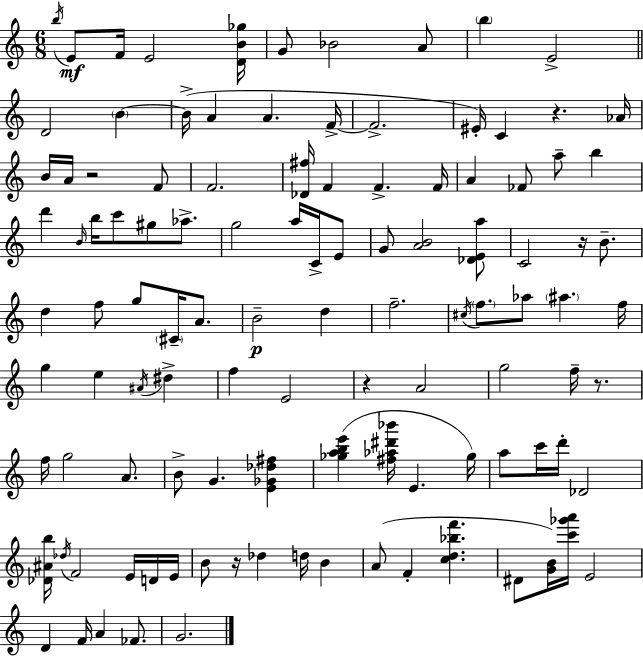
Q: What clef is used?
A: treble